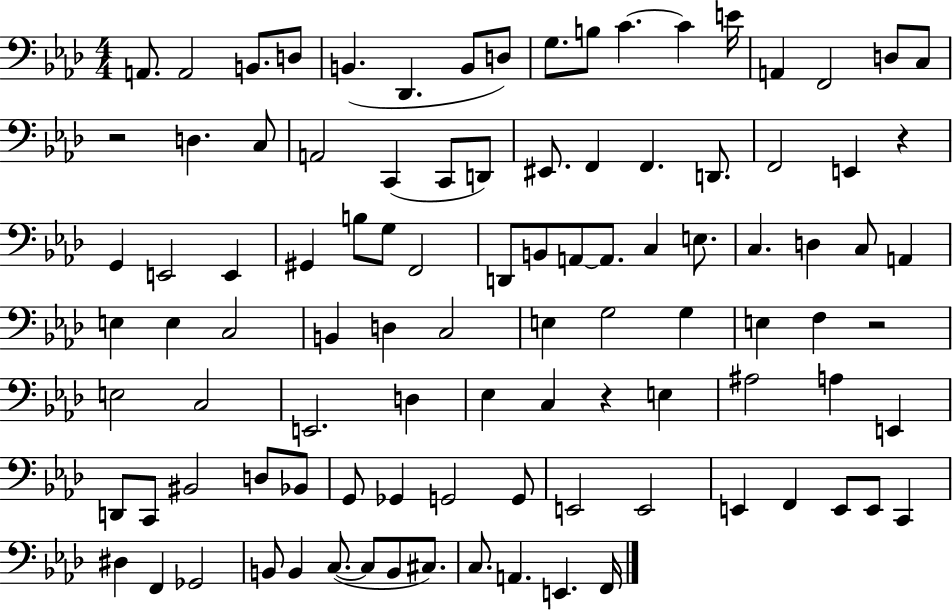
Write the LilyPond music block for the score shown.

{
  \clef bass
  \numericTimeSignature
  \time 4/4
  \key aes \major
  a,8. a,2 b,8. d8 | b,4.( des,4. b,8 d8) | g8. b8 c'4.~ c'4 e'16 | a,4 f,2 d8 c8 | \break r2 d4. c8 | a,2 c,4( c,8 d,8) | eis,8. f,4 f,4. d,8. | f,2 e,4 r4 | \break g,4 e,2 e,4 | gis,4 b8 g8 f,2 | d,8 b,8 a,8~ a,8. c4 e8. | c4. d4 c8 a,4 | \break e4 e4 c2 | b,4 d4 c2 | e4 g2 g4 | e4 f4 r2 | \break e2 c2 | e,2. d4 | ees4 c4 r4 e4 | ais2 a4 e,4 | \break d,8 c,8 bis,2 d8 bes,8 | g,8 ges,4 g,2 g,8 | e,2 e,2 | e,4 f,4 e,8 e,8 c,4 | \break dis4 f,4 ges,2 | b,8 b,4 c8.~( c8 b,8 cis8.) | c8. a,4. e,4. f,16 | \bar "|."
}